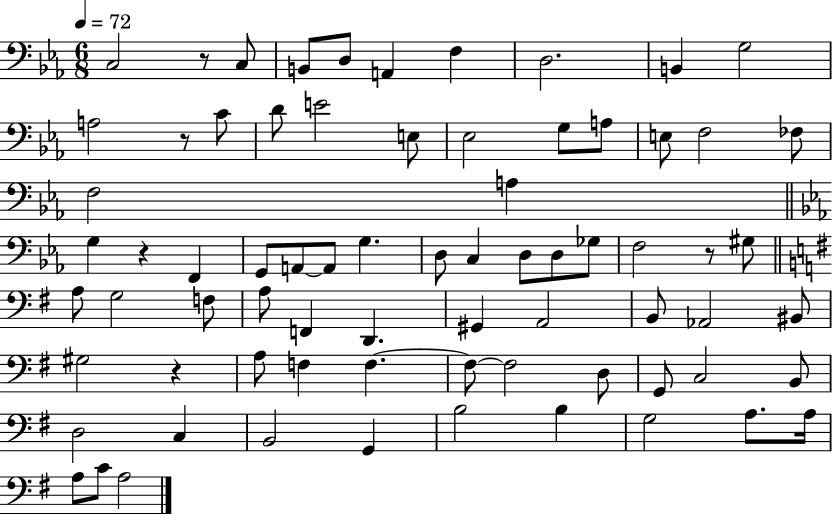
{
  \clef bass
  \numericTimeSignature
  \time 6/8
  \key ees \major
  \tempo 4 = 72
  c2 r8 c8 | b,8 d8 a,4 f4 | d2. | b,4 g2 | \break a2 r8 c'8 | d'8 e'2 e8 | ees2 g8 a8 | e8 f2 fes8 | \break f2 a4 | \bar "||" \break \key ees \major g4 r4 f,4 | g,8 a,8~ a,8 g4. | d8 c4 d8 d8 ges8 | f2 r8 gis8 | \break \bar "||" \break \key e \minor a8 g2 f8 | a8 f,4 d,4. | gis,4 a,2 | b,8 aes,2 bis,8 | \break gis2 r4 | a8 f4 f4.~ | f8~ f2 d8 | g,8 c2 b,8 | \break d2 c4 | b,2 g,4 | b2 b4 | g2 a8. a16 | \break a8 c'8 a2 | \bar "|."
}